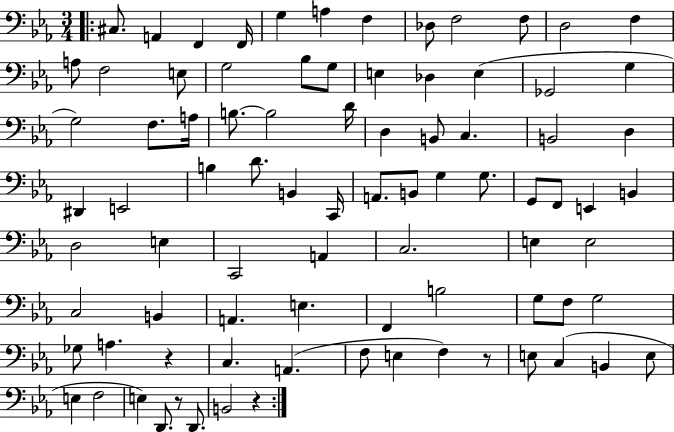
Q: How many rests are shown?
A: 4